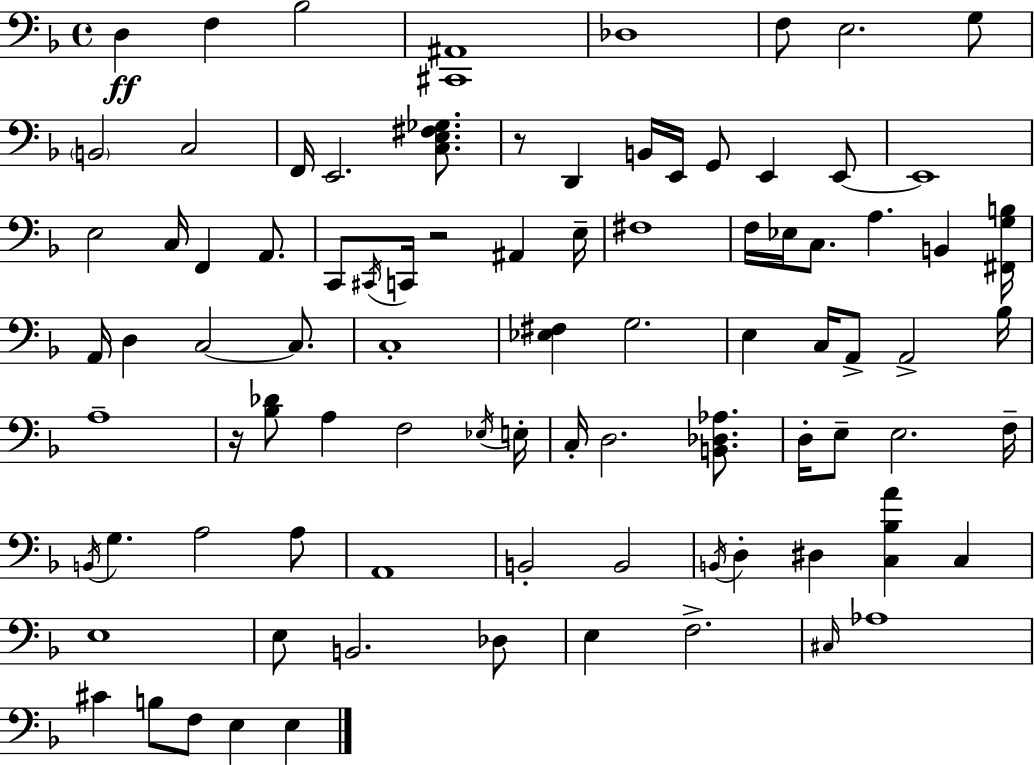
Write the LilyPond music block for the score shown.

{
  \clef bass
  \time 4/4
  \defaultTimeSignature
  \key f \major
  d4\ff f4 bes2 | <cis, ais,>1 | des1 | f8 e2. g8 | \break \parenthesize b,2 c2 | f,16 e,2. <c e fis ges>8. | r8 d,4 b,16 e,16 g,8 e,4 e,8~ | e,1 | \break e2 c16 f,4 a,8. | c,8 \acciaccatura { cis,16 } c,16 r2 ais,4 e16-- | fis1 | f16 ees16 c8. a4. b,4 <fis, g b>16 | \break a,16 d4 c2~ c8. | c1-. | <ees fis>4 g2. | e4 c16 a,8-> a,2-> bes16 | \break a1-- | r16 <bes des'>8 a4 f2 \acciaccatura { ees16 } e16-. | c16-. d2. <b, des aes>8. | d16-. e8-- e2. f16-- | \break \acciaccatura { b,16 } g4. a2 a8 | a,1 | b,2-. b,2 | \acciaccatura { b,16 } d4-. dis4 <c bes a'>4 c4 | \break e1 | e8 b,2. des8 | e4 f2.-> | \grace { cis16 } aes1 | \break cis'4 b8 f8 e4 e4 | \bar "|."
}